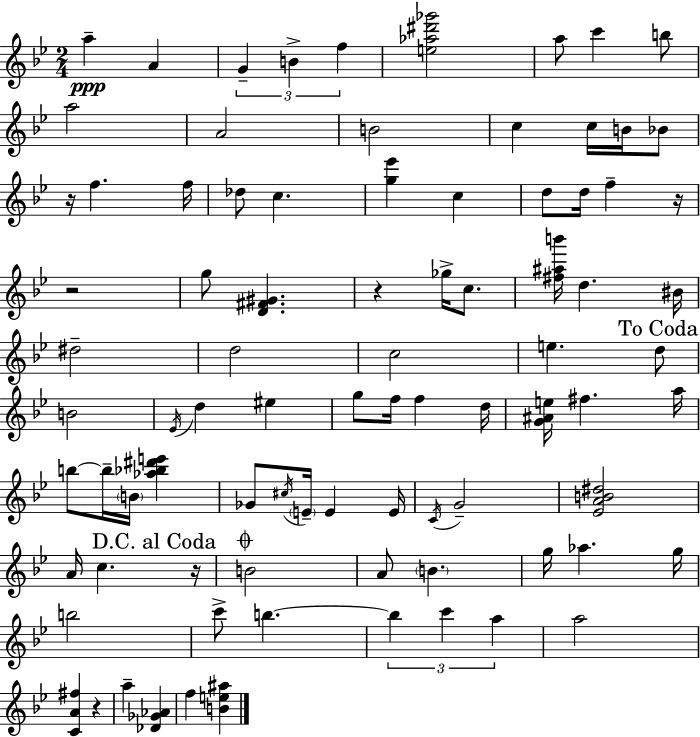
{
  \clef treble
  \numericTimeSignature
  \time 2/4
  \key bes \major
  a''4--\ppp a'4 | \tuplet 3/2 { g'4-- b'4-> f''4 } | <e'' aes'' dis''' ges'''>2 | a''8 c'''4 b''8 | \break a''2 | a'2 | b'2 | c''4 c''16 b'16 bes'8 | \break r16 f''4. f''16 | des''8 c''4. | <g'' ees'''>4 c''4 | d''8 d''16 f''4-- r16 | \break r2 | g''8 <d' fis' gis'>4. | r4 ges''16-> c''8. | <fis'' ais'' b'''>16 d''4. bis'16 | \break dis''2-- | d''2 | c''2 | e''4. d''8 | \break \once \override Score.RehearsalMark.break-visibility = #begin-of-line-invisible \once \override Score.RehearsalMark.self-alignment-X = #RIGHT \mark "To Coda" b'2 | \acciaccatura { ees'16 } d''4 eis''4 | g''8 f''16 f''4 d''16 | <g' ais' e''>16 fis''4. a''16 | \break b''8~ b''16-- \parenthesize b'16 <aes'' bes'' dis''' e'''>4 | ges'8 \acciaccatura { cis''16 } \parenthesize e'16-- e'4 e'16 | \acciaccatura { c'16 } g'2-- | <ees' a' b' dis''>2 | \break a'16 c''4. r16 | \once \override Score.RehearsalMark.break-visibility = #begin-of-line-invisible \once \override Score.RehearsalMark.self-alignment-X = #RIGHT \mark "D.C. al Coda" <>^\markup { \musicglyph "scripts.coda" } b'2 | a'8 \parenthesize b'4. | g''16 aes''4. g''16 | \break b''2 | c'''8-> b''4.~ | \tuplet 3/2 { b''4 c'''4 a''4 } | a''2 | \break <c' a' fis''>4 r4 | a''4-- <des' ges' aes'>4 | f''4 <b' e'' ais''>4 | \bar "|."
}